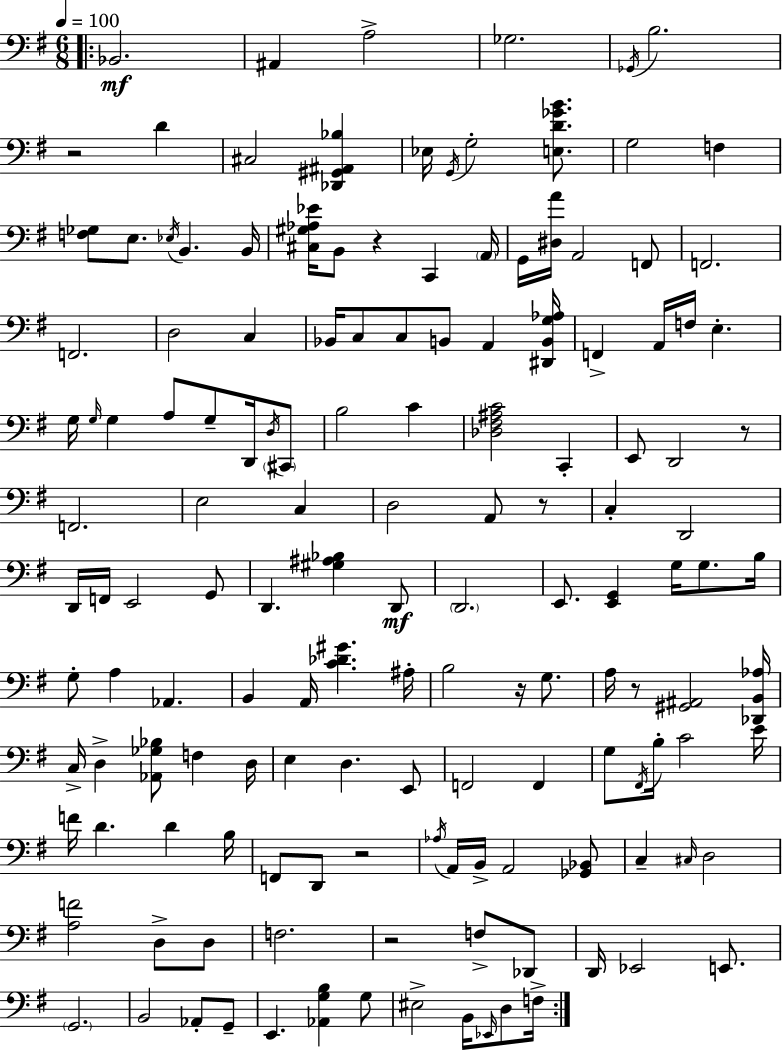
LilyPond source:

{
  \clef bass
  \numericTimeSignature
  \time 6/8
  \key e \minor
  \tempo 4 = 100
  \repeat volta 2 { \bar ".|:" bes,2.\mf | ais,4 a2-> | ges2. | \acciaccatura { ges,16 } b2. | \break r2 d'4 | cis2 <des, gis, ais, bes>4 | ees16 \acciaccatura { g,16 } g2-. <e d' ges' b'>8. | g2 f4 | \break <f ges>8 e8. \acciaccatura { ees16 } b,4. b,16 | <cis gis aes ees'>16 b,8 r4 c,4 \parenthesize a,16 | g,16 <dis a'>16 a,2 f,8 | f,2. | \break f,2. | d2 c4 | bes,16 c8 c8 b,8 a,4 <dis, b, g aes>16 | f,4-> a,16 f16 e4.-. | \break g16 \grace { g16 } g4 a8 g8-- d,16 \acciaccatura { d16 } \parenthesize cis,8 | b2 c'4 | <des fis ais c'>2 c,4-. | e,8 d,2 r8 | \break f,2. | e2 c4 | d2 a,8 r8 | c4-. d,2 | \break d,16 f,16 e,2 g,8 | d,4. <gis ais bes>4 d,8\mf | \parenthesize d,2. | e,8. <e, g,>4 g16 g8. b16 | \break g8-. a4 aes,4. | b,4 a,16 <c' des' gis'>4. ais16-. | b2 r16 g8. | a16 r8 <gis, ais,>2 <des, b, aes>16 | \break c16-> d4-> <aes, ges bes>8 f4 d16 | e4 d4. e,8 | f,2 f,4 | g8 \acciaccatura { fis,16 } b16-. c'2 e'16 | \break f'16 d'4. d'4 b16 | f,8 d,8 r2 | \acciaccatura { aes16 } a,16 b,16-> a,2 <ges, bes,>8 | c4-- \grace { cis16 } d2 | \break <a f'>2 d8-> d8 | f2. | r2 f8-> des,8 | d,16 ees,2 e,8. | \break \parenthesize g,2. | b,2 aes,8-. g,8-- | e,4. <aes, g b>4 g8 | eis2-> b,16 \grace { ees,16 } d8 f16-> | \break }
}